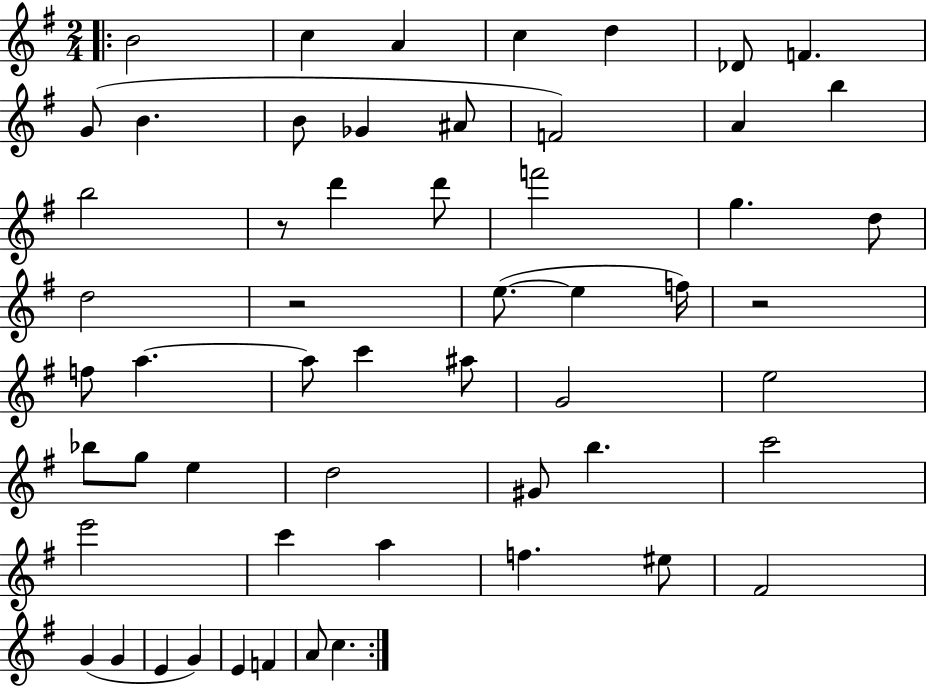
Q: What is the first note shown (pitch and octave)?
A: B4